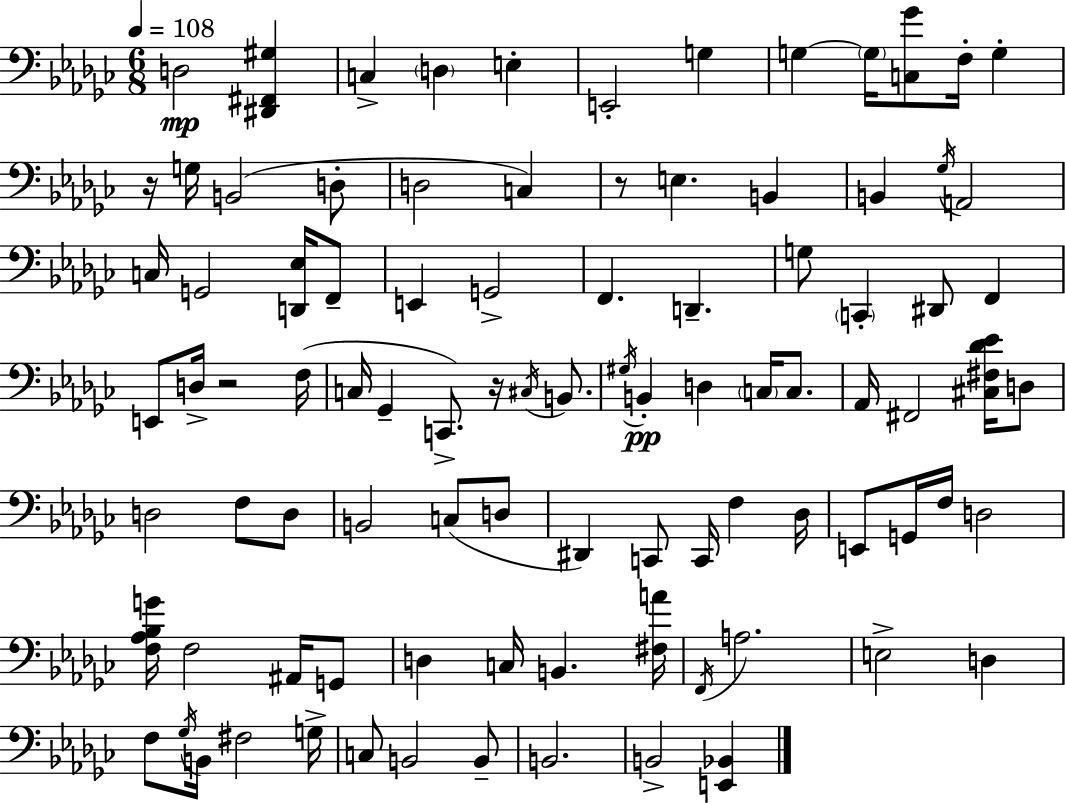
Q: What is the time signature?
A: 6/8